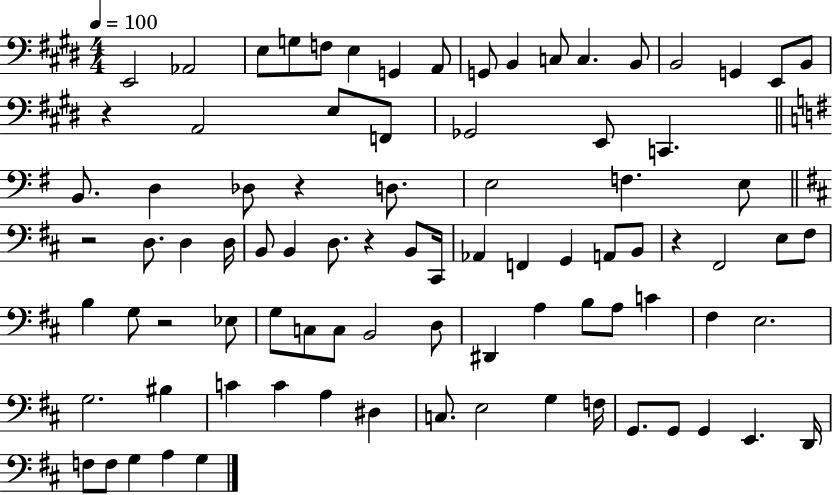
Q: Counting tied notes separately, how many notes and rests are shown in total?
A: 87